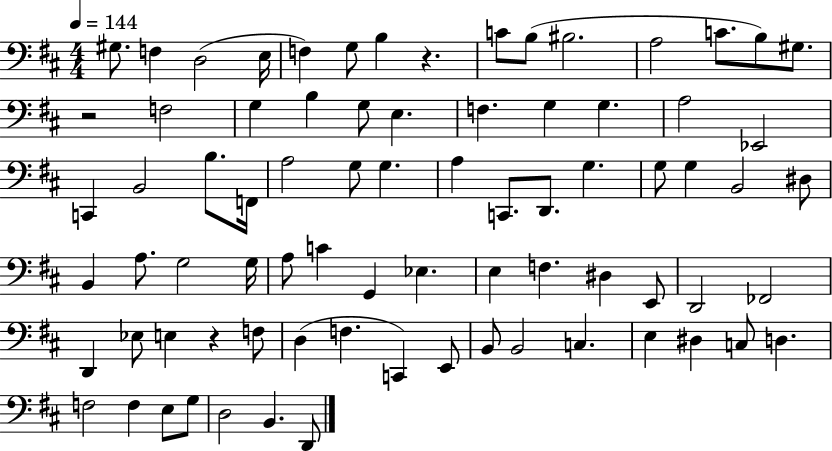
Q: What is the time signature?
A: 4/4